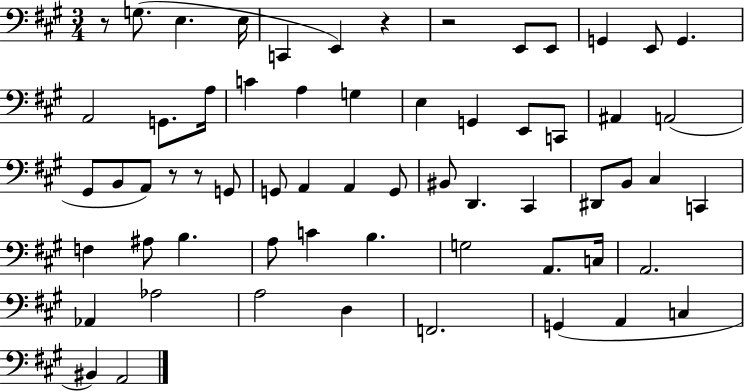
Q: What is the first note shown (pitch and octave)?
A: G3